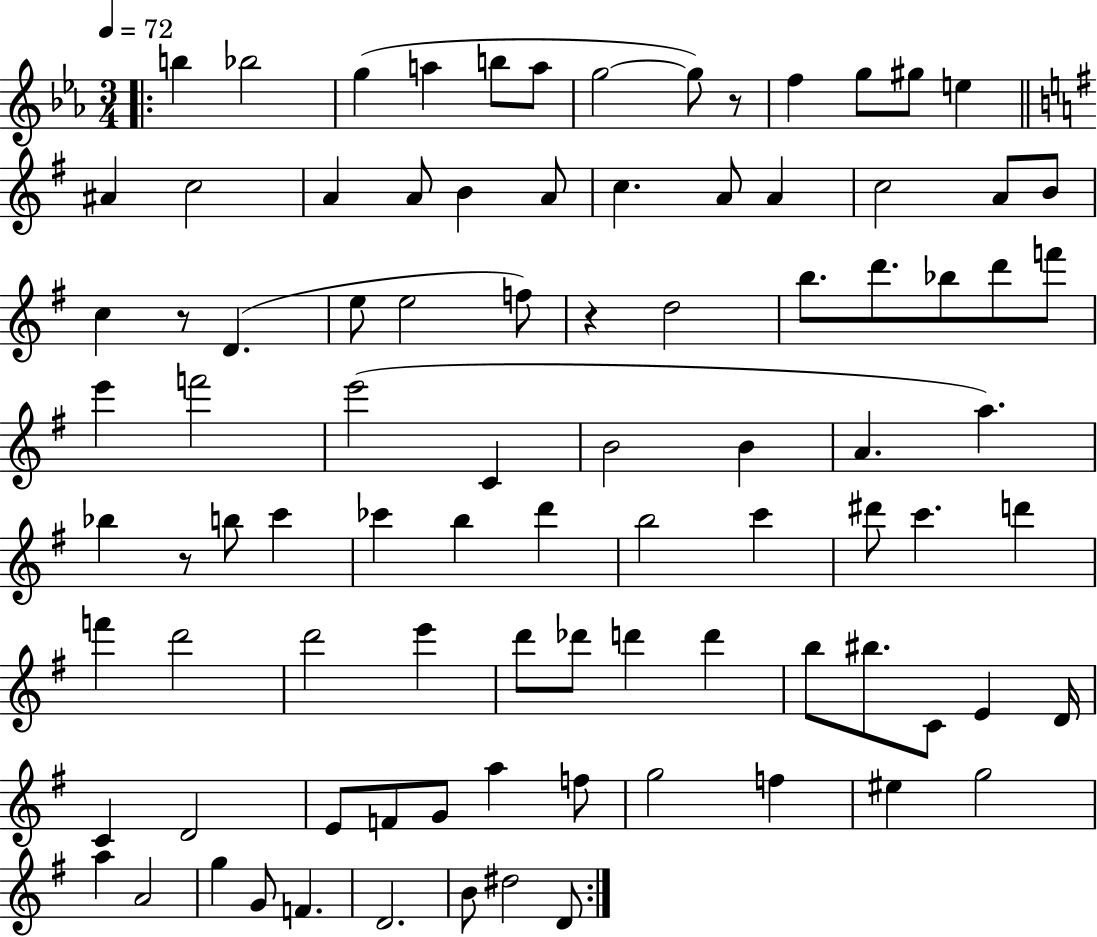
X:1
T:
M:3/4
L:1/8
Q:1/4=72
K:Eb
|: =b2 _b4 | (g2 =a2 =b =a | g4- g) z | f2 g ^g =e2 ||
K:G
^A2 c4 | A2 A B2 A | c3 A A2 | c4 A B |
c2 z (D3 | e e4 =f) | z2 d4 | b3/2 d'3/2 _b d' =f' |
e'2 =f'4 | (e'4 C2 | B4 B2 | A3 a3) |
_b2 z =b c'2 | _c'2 b2 d'2 | b4 c'2 | ^d' c'3 =d'2 |
=f'2 d'4 | d'4 e'2 | d' _d' =d'2 =d'2 | b ^b3/2 C E2 D/2 |
C2 D4 | E =F G a2 =f | g4 =f2 | ^e2 g4 |
a2 A4 | g2 G =F3 | D6 | B ^d4 =D :|